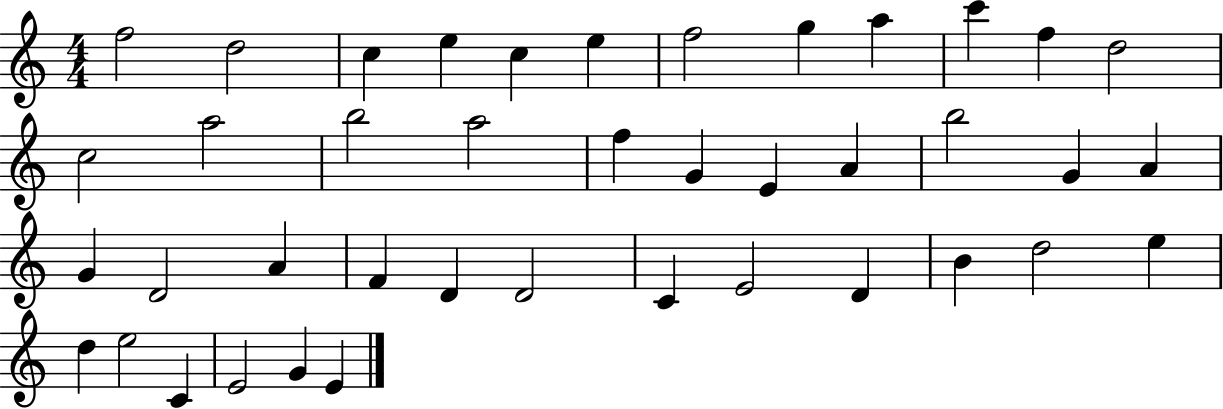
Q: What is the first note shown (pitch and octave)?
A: F5